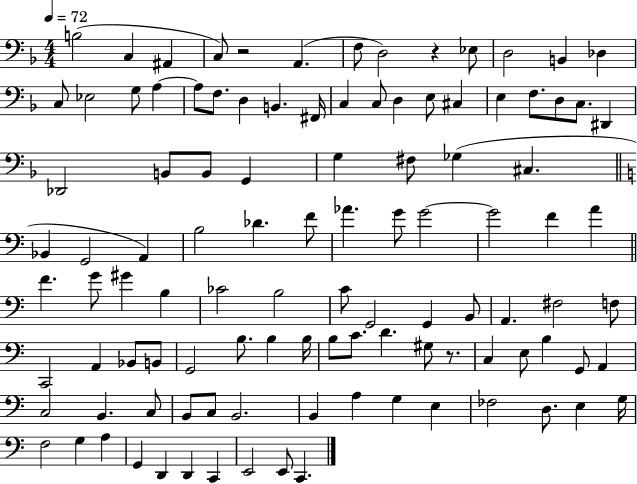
X:1
T:
M:4/4
L:1/8
Q:1/4=72
K:F clef=bass
(=B,4 C,2 ^A,,2 | C,) z4 (A,,3 | F, D,4) z2 _E, | D,4 =B,,2 _D,2 |
C, _E,4 G, A,2- | A, F,3/2 D,2 =B,,3 ^F,,/2 | C,2 C, D,2 E, ^C,2 | E,2 F,3/2 D, C,3/2 ^D,,2 |
_D,,4 =B,, =B,, G,,2 | G,2 ^F, (_G,2 ^C,3 ||
K:C clef=bass
_B,,2 G,,4 A,,2) | B,4 _D3 F | _A3 G G4- | G4 F2 A2 ||
K:Am clef=bass
F3 G ^G2 B,2 | _C4 B,4 | C G,,4 G,,2 B,, | A,,3 ^F,4 =F, |
C,,4 A,,2 _B,, =B,, | G,,4 B,3/2 B,2 B,/2 | B, C3/2 D3 ^G, z3/2 | C,2 E, B,2 G,, A,,2 |
C,4 B,,3 C, | B,, C, B,,6 | B,,2 A,2 G,2 E,2 | _F,4 D,3/2 E,2 G,/2 |
F,4 G,2 A,2 | G,,2 D,,2 D,,2 C,,2 | E,,4 E,, C,,3 |]